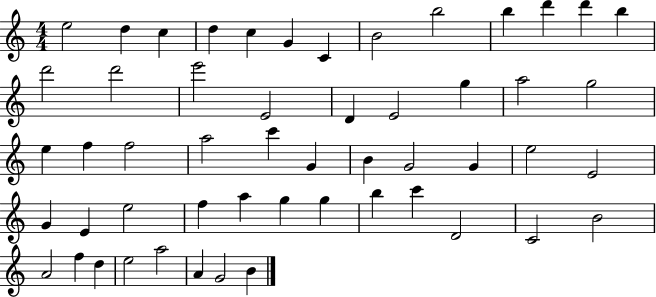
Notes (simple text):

E5/h D5/q C5/q D5/q C5/q G4/q C4/q B4/h B5/h B5/q D6/q D6/q B5/q D6/h D6/h E6/h E4/h D4/q E4/h G5/q A5/h G5/h E5/q F5/q F5/h A5/h C6/q G4/q B4/q G4/h G4/q E5/h E4/h G4/q E4/q E5/h F5/q A5/q G5/q G5/q B5/q C6/q D4/h C4/h B4/h A4/h F5/q D5/q E5/h A5/h A4/q G4/h B4/q